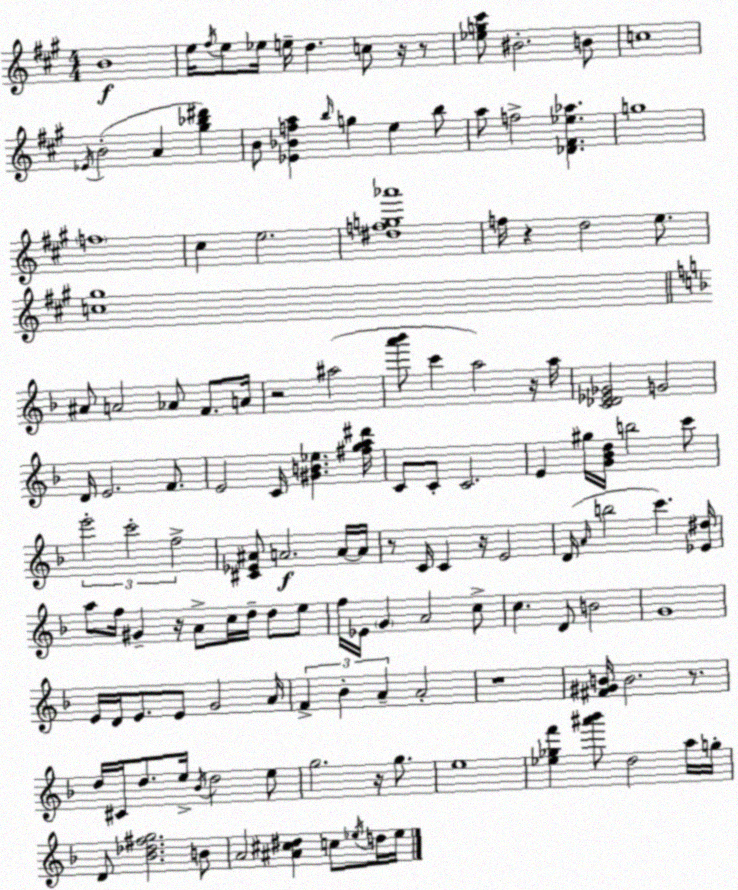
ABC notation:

X:1
T:
M:4/4
L:1/8
K:A
!f!B8 | e/2 {/f/2} e _e/2 !tenuto!=e/2 d3 =c z/2 z | [_e=gc'] .^B6 =B | =c8 |
{/_E/2} (.B4 A2 [g_b^d']2) | B [_E_B=fa]2 {=b/2} =g2 =e2 =b | a !accent!=f4 [_D^F_e_a]3 | =g8 |
=f8 | c2 e6 | [^d=f=g_a']8 | =f/2 z2 d4 e3/2 |
[=cg]8 ||
K:Dm
^A =A4 _A F3/2 =A/2 | z4 (^a4 | [a'b'] c'2 a4) z/2 a/2 | [C_D_E_G]4 =G4 |
D/2 E6 F3/2 | E4 C/2 [^G=B_e]3 [^f=ga^d']/2 | C .C C6 | E2 ^g/2 [=GBd]/2 =b4 c' |
(3.e'4 .c'4 !accent!f4 | [^C_E^A] !f!=A6 =A/2- =A/2 | z C/2 C2 z/2 E4 | (D/2 {A/2} =b4 c'3) [_E^d]/2 |
a f/2 !tenuto!^G2 z/2 !accent!A c/2 !tenuto!d/2 d e | f/2 _E/2 G2 A4 !accent!c | c3 D =B4 | G8 |
E/2 D/2 E3/2 E G4 A/2 | (3!accent!F2 .B2 !tenuto!A2 .A4 | z8 | [^F^G=B]/2 =B6 z3/2 |
d/2 ^C/2 d3/2 !accent!e/2 {/B/2} d4 e | g6 z/2 g3/2 | e8 | [_e_gf']2 [^a'b'] d4 =a/2 .=g/2 |
D [B_d^fg]6 =B | A4 [^A^c^d]2 =c {/_e/2} =d/2 _e/2 |]